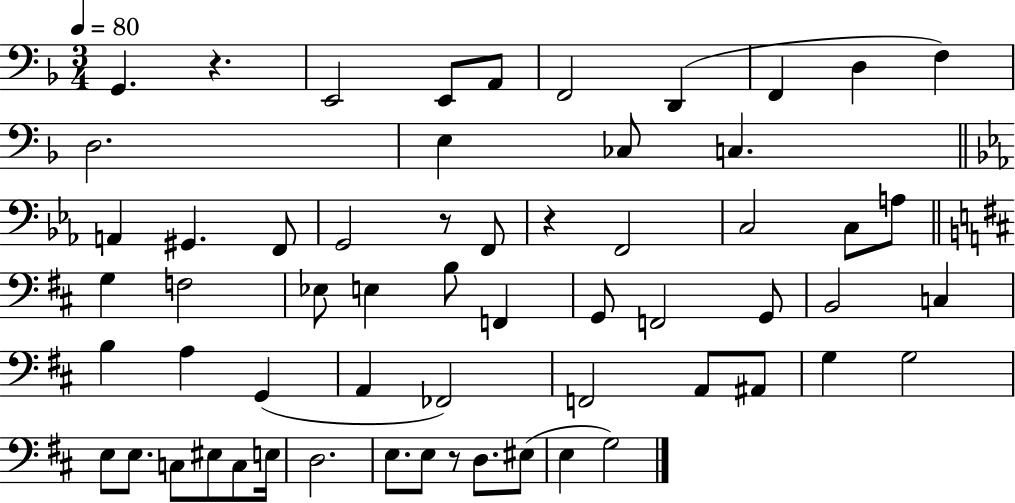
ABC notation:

X:1
T:
M:3/4
L:1/8
Q:1/4=80
K:F clef=bass
G,,3 z3 | E,,4 E,, A,, | F,,4 (D,,2 | F,,2 D,2 F,2) |
D,6 | E,2 _C, =C,3 ||
K:Eb clef=bass
=A,,2 ^G,,3 F,, | G,,4 z F,, | z2 F,,4 | C,4 C, =A, ||
K:D clef=bass
G,2 =F,4 | _E, =E,2 B, =F,,2 | G,, =F,,4 G,, | B,,4 =C,2 |
B,2 A,2 (G,,2 | A,,2 _F,,4) | =F,,4 A,, ^A,, | G,2 G,4 |
E, E,3/2 =C, ^E, =C, =E,/2 | D,6 | E,3/2 E, z D,3/2 (^E, | E,2 G,4) |]